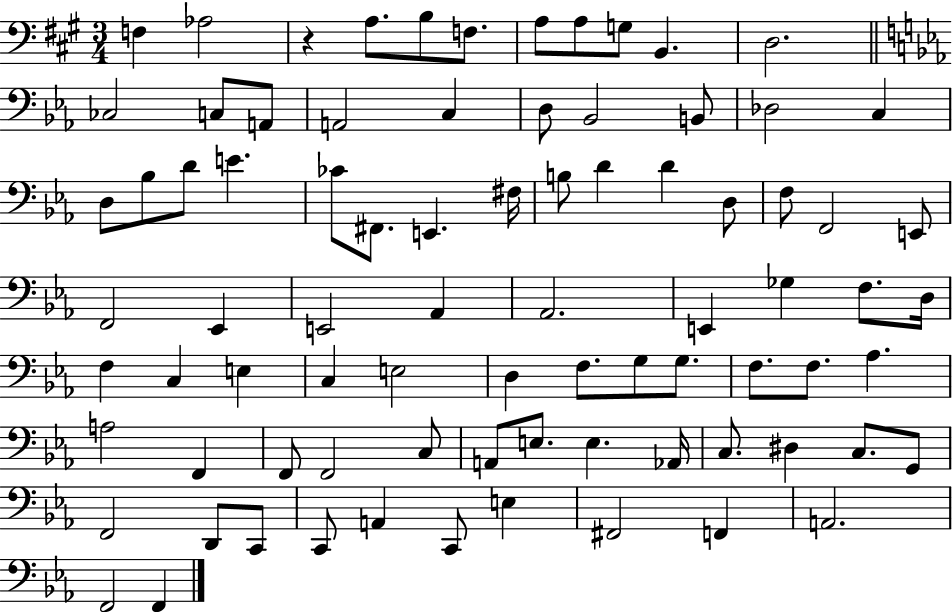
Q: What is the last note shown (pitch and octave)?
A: F2